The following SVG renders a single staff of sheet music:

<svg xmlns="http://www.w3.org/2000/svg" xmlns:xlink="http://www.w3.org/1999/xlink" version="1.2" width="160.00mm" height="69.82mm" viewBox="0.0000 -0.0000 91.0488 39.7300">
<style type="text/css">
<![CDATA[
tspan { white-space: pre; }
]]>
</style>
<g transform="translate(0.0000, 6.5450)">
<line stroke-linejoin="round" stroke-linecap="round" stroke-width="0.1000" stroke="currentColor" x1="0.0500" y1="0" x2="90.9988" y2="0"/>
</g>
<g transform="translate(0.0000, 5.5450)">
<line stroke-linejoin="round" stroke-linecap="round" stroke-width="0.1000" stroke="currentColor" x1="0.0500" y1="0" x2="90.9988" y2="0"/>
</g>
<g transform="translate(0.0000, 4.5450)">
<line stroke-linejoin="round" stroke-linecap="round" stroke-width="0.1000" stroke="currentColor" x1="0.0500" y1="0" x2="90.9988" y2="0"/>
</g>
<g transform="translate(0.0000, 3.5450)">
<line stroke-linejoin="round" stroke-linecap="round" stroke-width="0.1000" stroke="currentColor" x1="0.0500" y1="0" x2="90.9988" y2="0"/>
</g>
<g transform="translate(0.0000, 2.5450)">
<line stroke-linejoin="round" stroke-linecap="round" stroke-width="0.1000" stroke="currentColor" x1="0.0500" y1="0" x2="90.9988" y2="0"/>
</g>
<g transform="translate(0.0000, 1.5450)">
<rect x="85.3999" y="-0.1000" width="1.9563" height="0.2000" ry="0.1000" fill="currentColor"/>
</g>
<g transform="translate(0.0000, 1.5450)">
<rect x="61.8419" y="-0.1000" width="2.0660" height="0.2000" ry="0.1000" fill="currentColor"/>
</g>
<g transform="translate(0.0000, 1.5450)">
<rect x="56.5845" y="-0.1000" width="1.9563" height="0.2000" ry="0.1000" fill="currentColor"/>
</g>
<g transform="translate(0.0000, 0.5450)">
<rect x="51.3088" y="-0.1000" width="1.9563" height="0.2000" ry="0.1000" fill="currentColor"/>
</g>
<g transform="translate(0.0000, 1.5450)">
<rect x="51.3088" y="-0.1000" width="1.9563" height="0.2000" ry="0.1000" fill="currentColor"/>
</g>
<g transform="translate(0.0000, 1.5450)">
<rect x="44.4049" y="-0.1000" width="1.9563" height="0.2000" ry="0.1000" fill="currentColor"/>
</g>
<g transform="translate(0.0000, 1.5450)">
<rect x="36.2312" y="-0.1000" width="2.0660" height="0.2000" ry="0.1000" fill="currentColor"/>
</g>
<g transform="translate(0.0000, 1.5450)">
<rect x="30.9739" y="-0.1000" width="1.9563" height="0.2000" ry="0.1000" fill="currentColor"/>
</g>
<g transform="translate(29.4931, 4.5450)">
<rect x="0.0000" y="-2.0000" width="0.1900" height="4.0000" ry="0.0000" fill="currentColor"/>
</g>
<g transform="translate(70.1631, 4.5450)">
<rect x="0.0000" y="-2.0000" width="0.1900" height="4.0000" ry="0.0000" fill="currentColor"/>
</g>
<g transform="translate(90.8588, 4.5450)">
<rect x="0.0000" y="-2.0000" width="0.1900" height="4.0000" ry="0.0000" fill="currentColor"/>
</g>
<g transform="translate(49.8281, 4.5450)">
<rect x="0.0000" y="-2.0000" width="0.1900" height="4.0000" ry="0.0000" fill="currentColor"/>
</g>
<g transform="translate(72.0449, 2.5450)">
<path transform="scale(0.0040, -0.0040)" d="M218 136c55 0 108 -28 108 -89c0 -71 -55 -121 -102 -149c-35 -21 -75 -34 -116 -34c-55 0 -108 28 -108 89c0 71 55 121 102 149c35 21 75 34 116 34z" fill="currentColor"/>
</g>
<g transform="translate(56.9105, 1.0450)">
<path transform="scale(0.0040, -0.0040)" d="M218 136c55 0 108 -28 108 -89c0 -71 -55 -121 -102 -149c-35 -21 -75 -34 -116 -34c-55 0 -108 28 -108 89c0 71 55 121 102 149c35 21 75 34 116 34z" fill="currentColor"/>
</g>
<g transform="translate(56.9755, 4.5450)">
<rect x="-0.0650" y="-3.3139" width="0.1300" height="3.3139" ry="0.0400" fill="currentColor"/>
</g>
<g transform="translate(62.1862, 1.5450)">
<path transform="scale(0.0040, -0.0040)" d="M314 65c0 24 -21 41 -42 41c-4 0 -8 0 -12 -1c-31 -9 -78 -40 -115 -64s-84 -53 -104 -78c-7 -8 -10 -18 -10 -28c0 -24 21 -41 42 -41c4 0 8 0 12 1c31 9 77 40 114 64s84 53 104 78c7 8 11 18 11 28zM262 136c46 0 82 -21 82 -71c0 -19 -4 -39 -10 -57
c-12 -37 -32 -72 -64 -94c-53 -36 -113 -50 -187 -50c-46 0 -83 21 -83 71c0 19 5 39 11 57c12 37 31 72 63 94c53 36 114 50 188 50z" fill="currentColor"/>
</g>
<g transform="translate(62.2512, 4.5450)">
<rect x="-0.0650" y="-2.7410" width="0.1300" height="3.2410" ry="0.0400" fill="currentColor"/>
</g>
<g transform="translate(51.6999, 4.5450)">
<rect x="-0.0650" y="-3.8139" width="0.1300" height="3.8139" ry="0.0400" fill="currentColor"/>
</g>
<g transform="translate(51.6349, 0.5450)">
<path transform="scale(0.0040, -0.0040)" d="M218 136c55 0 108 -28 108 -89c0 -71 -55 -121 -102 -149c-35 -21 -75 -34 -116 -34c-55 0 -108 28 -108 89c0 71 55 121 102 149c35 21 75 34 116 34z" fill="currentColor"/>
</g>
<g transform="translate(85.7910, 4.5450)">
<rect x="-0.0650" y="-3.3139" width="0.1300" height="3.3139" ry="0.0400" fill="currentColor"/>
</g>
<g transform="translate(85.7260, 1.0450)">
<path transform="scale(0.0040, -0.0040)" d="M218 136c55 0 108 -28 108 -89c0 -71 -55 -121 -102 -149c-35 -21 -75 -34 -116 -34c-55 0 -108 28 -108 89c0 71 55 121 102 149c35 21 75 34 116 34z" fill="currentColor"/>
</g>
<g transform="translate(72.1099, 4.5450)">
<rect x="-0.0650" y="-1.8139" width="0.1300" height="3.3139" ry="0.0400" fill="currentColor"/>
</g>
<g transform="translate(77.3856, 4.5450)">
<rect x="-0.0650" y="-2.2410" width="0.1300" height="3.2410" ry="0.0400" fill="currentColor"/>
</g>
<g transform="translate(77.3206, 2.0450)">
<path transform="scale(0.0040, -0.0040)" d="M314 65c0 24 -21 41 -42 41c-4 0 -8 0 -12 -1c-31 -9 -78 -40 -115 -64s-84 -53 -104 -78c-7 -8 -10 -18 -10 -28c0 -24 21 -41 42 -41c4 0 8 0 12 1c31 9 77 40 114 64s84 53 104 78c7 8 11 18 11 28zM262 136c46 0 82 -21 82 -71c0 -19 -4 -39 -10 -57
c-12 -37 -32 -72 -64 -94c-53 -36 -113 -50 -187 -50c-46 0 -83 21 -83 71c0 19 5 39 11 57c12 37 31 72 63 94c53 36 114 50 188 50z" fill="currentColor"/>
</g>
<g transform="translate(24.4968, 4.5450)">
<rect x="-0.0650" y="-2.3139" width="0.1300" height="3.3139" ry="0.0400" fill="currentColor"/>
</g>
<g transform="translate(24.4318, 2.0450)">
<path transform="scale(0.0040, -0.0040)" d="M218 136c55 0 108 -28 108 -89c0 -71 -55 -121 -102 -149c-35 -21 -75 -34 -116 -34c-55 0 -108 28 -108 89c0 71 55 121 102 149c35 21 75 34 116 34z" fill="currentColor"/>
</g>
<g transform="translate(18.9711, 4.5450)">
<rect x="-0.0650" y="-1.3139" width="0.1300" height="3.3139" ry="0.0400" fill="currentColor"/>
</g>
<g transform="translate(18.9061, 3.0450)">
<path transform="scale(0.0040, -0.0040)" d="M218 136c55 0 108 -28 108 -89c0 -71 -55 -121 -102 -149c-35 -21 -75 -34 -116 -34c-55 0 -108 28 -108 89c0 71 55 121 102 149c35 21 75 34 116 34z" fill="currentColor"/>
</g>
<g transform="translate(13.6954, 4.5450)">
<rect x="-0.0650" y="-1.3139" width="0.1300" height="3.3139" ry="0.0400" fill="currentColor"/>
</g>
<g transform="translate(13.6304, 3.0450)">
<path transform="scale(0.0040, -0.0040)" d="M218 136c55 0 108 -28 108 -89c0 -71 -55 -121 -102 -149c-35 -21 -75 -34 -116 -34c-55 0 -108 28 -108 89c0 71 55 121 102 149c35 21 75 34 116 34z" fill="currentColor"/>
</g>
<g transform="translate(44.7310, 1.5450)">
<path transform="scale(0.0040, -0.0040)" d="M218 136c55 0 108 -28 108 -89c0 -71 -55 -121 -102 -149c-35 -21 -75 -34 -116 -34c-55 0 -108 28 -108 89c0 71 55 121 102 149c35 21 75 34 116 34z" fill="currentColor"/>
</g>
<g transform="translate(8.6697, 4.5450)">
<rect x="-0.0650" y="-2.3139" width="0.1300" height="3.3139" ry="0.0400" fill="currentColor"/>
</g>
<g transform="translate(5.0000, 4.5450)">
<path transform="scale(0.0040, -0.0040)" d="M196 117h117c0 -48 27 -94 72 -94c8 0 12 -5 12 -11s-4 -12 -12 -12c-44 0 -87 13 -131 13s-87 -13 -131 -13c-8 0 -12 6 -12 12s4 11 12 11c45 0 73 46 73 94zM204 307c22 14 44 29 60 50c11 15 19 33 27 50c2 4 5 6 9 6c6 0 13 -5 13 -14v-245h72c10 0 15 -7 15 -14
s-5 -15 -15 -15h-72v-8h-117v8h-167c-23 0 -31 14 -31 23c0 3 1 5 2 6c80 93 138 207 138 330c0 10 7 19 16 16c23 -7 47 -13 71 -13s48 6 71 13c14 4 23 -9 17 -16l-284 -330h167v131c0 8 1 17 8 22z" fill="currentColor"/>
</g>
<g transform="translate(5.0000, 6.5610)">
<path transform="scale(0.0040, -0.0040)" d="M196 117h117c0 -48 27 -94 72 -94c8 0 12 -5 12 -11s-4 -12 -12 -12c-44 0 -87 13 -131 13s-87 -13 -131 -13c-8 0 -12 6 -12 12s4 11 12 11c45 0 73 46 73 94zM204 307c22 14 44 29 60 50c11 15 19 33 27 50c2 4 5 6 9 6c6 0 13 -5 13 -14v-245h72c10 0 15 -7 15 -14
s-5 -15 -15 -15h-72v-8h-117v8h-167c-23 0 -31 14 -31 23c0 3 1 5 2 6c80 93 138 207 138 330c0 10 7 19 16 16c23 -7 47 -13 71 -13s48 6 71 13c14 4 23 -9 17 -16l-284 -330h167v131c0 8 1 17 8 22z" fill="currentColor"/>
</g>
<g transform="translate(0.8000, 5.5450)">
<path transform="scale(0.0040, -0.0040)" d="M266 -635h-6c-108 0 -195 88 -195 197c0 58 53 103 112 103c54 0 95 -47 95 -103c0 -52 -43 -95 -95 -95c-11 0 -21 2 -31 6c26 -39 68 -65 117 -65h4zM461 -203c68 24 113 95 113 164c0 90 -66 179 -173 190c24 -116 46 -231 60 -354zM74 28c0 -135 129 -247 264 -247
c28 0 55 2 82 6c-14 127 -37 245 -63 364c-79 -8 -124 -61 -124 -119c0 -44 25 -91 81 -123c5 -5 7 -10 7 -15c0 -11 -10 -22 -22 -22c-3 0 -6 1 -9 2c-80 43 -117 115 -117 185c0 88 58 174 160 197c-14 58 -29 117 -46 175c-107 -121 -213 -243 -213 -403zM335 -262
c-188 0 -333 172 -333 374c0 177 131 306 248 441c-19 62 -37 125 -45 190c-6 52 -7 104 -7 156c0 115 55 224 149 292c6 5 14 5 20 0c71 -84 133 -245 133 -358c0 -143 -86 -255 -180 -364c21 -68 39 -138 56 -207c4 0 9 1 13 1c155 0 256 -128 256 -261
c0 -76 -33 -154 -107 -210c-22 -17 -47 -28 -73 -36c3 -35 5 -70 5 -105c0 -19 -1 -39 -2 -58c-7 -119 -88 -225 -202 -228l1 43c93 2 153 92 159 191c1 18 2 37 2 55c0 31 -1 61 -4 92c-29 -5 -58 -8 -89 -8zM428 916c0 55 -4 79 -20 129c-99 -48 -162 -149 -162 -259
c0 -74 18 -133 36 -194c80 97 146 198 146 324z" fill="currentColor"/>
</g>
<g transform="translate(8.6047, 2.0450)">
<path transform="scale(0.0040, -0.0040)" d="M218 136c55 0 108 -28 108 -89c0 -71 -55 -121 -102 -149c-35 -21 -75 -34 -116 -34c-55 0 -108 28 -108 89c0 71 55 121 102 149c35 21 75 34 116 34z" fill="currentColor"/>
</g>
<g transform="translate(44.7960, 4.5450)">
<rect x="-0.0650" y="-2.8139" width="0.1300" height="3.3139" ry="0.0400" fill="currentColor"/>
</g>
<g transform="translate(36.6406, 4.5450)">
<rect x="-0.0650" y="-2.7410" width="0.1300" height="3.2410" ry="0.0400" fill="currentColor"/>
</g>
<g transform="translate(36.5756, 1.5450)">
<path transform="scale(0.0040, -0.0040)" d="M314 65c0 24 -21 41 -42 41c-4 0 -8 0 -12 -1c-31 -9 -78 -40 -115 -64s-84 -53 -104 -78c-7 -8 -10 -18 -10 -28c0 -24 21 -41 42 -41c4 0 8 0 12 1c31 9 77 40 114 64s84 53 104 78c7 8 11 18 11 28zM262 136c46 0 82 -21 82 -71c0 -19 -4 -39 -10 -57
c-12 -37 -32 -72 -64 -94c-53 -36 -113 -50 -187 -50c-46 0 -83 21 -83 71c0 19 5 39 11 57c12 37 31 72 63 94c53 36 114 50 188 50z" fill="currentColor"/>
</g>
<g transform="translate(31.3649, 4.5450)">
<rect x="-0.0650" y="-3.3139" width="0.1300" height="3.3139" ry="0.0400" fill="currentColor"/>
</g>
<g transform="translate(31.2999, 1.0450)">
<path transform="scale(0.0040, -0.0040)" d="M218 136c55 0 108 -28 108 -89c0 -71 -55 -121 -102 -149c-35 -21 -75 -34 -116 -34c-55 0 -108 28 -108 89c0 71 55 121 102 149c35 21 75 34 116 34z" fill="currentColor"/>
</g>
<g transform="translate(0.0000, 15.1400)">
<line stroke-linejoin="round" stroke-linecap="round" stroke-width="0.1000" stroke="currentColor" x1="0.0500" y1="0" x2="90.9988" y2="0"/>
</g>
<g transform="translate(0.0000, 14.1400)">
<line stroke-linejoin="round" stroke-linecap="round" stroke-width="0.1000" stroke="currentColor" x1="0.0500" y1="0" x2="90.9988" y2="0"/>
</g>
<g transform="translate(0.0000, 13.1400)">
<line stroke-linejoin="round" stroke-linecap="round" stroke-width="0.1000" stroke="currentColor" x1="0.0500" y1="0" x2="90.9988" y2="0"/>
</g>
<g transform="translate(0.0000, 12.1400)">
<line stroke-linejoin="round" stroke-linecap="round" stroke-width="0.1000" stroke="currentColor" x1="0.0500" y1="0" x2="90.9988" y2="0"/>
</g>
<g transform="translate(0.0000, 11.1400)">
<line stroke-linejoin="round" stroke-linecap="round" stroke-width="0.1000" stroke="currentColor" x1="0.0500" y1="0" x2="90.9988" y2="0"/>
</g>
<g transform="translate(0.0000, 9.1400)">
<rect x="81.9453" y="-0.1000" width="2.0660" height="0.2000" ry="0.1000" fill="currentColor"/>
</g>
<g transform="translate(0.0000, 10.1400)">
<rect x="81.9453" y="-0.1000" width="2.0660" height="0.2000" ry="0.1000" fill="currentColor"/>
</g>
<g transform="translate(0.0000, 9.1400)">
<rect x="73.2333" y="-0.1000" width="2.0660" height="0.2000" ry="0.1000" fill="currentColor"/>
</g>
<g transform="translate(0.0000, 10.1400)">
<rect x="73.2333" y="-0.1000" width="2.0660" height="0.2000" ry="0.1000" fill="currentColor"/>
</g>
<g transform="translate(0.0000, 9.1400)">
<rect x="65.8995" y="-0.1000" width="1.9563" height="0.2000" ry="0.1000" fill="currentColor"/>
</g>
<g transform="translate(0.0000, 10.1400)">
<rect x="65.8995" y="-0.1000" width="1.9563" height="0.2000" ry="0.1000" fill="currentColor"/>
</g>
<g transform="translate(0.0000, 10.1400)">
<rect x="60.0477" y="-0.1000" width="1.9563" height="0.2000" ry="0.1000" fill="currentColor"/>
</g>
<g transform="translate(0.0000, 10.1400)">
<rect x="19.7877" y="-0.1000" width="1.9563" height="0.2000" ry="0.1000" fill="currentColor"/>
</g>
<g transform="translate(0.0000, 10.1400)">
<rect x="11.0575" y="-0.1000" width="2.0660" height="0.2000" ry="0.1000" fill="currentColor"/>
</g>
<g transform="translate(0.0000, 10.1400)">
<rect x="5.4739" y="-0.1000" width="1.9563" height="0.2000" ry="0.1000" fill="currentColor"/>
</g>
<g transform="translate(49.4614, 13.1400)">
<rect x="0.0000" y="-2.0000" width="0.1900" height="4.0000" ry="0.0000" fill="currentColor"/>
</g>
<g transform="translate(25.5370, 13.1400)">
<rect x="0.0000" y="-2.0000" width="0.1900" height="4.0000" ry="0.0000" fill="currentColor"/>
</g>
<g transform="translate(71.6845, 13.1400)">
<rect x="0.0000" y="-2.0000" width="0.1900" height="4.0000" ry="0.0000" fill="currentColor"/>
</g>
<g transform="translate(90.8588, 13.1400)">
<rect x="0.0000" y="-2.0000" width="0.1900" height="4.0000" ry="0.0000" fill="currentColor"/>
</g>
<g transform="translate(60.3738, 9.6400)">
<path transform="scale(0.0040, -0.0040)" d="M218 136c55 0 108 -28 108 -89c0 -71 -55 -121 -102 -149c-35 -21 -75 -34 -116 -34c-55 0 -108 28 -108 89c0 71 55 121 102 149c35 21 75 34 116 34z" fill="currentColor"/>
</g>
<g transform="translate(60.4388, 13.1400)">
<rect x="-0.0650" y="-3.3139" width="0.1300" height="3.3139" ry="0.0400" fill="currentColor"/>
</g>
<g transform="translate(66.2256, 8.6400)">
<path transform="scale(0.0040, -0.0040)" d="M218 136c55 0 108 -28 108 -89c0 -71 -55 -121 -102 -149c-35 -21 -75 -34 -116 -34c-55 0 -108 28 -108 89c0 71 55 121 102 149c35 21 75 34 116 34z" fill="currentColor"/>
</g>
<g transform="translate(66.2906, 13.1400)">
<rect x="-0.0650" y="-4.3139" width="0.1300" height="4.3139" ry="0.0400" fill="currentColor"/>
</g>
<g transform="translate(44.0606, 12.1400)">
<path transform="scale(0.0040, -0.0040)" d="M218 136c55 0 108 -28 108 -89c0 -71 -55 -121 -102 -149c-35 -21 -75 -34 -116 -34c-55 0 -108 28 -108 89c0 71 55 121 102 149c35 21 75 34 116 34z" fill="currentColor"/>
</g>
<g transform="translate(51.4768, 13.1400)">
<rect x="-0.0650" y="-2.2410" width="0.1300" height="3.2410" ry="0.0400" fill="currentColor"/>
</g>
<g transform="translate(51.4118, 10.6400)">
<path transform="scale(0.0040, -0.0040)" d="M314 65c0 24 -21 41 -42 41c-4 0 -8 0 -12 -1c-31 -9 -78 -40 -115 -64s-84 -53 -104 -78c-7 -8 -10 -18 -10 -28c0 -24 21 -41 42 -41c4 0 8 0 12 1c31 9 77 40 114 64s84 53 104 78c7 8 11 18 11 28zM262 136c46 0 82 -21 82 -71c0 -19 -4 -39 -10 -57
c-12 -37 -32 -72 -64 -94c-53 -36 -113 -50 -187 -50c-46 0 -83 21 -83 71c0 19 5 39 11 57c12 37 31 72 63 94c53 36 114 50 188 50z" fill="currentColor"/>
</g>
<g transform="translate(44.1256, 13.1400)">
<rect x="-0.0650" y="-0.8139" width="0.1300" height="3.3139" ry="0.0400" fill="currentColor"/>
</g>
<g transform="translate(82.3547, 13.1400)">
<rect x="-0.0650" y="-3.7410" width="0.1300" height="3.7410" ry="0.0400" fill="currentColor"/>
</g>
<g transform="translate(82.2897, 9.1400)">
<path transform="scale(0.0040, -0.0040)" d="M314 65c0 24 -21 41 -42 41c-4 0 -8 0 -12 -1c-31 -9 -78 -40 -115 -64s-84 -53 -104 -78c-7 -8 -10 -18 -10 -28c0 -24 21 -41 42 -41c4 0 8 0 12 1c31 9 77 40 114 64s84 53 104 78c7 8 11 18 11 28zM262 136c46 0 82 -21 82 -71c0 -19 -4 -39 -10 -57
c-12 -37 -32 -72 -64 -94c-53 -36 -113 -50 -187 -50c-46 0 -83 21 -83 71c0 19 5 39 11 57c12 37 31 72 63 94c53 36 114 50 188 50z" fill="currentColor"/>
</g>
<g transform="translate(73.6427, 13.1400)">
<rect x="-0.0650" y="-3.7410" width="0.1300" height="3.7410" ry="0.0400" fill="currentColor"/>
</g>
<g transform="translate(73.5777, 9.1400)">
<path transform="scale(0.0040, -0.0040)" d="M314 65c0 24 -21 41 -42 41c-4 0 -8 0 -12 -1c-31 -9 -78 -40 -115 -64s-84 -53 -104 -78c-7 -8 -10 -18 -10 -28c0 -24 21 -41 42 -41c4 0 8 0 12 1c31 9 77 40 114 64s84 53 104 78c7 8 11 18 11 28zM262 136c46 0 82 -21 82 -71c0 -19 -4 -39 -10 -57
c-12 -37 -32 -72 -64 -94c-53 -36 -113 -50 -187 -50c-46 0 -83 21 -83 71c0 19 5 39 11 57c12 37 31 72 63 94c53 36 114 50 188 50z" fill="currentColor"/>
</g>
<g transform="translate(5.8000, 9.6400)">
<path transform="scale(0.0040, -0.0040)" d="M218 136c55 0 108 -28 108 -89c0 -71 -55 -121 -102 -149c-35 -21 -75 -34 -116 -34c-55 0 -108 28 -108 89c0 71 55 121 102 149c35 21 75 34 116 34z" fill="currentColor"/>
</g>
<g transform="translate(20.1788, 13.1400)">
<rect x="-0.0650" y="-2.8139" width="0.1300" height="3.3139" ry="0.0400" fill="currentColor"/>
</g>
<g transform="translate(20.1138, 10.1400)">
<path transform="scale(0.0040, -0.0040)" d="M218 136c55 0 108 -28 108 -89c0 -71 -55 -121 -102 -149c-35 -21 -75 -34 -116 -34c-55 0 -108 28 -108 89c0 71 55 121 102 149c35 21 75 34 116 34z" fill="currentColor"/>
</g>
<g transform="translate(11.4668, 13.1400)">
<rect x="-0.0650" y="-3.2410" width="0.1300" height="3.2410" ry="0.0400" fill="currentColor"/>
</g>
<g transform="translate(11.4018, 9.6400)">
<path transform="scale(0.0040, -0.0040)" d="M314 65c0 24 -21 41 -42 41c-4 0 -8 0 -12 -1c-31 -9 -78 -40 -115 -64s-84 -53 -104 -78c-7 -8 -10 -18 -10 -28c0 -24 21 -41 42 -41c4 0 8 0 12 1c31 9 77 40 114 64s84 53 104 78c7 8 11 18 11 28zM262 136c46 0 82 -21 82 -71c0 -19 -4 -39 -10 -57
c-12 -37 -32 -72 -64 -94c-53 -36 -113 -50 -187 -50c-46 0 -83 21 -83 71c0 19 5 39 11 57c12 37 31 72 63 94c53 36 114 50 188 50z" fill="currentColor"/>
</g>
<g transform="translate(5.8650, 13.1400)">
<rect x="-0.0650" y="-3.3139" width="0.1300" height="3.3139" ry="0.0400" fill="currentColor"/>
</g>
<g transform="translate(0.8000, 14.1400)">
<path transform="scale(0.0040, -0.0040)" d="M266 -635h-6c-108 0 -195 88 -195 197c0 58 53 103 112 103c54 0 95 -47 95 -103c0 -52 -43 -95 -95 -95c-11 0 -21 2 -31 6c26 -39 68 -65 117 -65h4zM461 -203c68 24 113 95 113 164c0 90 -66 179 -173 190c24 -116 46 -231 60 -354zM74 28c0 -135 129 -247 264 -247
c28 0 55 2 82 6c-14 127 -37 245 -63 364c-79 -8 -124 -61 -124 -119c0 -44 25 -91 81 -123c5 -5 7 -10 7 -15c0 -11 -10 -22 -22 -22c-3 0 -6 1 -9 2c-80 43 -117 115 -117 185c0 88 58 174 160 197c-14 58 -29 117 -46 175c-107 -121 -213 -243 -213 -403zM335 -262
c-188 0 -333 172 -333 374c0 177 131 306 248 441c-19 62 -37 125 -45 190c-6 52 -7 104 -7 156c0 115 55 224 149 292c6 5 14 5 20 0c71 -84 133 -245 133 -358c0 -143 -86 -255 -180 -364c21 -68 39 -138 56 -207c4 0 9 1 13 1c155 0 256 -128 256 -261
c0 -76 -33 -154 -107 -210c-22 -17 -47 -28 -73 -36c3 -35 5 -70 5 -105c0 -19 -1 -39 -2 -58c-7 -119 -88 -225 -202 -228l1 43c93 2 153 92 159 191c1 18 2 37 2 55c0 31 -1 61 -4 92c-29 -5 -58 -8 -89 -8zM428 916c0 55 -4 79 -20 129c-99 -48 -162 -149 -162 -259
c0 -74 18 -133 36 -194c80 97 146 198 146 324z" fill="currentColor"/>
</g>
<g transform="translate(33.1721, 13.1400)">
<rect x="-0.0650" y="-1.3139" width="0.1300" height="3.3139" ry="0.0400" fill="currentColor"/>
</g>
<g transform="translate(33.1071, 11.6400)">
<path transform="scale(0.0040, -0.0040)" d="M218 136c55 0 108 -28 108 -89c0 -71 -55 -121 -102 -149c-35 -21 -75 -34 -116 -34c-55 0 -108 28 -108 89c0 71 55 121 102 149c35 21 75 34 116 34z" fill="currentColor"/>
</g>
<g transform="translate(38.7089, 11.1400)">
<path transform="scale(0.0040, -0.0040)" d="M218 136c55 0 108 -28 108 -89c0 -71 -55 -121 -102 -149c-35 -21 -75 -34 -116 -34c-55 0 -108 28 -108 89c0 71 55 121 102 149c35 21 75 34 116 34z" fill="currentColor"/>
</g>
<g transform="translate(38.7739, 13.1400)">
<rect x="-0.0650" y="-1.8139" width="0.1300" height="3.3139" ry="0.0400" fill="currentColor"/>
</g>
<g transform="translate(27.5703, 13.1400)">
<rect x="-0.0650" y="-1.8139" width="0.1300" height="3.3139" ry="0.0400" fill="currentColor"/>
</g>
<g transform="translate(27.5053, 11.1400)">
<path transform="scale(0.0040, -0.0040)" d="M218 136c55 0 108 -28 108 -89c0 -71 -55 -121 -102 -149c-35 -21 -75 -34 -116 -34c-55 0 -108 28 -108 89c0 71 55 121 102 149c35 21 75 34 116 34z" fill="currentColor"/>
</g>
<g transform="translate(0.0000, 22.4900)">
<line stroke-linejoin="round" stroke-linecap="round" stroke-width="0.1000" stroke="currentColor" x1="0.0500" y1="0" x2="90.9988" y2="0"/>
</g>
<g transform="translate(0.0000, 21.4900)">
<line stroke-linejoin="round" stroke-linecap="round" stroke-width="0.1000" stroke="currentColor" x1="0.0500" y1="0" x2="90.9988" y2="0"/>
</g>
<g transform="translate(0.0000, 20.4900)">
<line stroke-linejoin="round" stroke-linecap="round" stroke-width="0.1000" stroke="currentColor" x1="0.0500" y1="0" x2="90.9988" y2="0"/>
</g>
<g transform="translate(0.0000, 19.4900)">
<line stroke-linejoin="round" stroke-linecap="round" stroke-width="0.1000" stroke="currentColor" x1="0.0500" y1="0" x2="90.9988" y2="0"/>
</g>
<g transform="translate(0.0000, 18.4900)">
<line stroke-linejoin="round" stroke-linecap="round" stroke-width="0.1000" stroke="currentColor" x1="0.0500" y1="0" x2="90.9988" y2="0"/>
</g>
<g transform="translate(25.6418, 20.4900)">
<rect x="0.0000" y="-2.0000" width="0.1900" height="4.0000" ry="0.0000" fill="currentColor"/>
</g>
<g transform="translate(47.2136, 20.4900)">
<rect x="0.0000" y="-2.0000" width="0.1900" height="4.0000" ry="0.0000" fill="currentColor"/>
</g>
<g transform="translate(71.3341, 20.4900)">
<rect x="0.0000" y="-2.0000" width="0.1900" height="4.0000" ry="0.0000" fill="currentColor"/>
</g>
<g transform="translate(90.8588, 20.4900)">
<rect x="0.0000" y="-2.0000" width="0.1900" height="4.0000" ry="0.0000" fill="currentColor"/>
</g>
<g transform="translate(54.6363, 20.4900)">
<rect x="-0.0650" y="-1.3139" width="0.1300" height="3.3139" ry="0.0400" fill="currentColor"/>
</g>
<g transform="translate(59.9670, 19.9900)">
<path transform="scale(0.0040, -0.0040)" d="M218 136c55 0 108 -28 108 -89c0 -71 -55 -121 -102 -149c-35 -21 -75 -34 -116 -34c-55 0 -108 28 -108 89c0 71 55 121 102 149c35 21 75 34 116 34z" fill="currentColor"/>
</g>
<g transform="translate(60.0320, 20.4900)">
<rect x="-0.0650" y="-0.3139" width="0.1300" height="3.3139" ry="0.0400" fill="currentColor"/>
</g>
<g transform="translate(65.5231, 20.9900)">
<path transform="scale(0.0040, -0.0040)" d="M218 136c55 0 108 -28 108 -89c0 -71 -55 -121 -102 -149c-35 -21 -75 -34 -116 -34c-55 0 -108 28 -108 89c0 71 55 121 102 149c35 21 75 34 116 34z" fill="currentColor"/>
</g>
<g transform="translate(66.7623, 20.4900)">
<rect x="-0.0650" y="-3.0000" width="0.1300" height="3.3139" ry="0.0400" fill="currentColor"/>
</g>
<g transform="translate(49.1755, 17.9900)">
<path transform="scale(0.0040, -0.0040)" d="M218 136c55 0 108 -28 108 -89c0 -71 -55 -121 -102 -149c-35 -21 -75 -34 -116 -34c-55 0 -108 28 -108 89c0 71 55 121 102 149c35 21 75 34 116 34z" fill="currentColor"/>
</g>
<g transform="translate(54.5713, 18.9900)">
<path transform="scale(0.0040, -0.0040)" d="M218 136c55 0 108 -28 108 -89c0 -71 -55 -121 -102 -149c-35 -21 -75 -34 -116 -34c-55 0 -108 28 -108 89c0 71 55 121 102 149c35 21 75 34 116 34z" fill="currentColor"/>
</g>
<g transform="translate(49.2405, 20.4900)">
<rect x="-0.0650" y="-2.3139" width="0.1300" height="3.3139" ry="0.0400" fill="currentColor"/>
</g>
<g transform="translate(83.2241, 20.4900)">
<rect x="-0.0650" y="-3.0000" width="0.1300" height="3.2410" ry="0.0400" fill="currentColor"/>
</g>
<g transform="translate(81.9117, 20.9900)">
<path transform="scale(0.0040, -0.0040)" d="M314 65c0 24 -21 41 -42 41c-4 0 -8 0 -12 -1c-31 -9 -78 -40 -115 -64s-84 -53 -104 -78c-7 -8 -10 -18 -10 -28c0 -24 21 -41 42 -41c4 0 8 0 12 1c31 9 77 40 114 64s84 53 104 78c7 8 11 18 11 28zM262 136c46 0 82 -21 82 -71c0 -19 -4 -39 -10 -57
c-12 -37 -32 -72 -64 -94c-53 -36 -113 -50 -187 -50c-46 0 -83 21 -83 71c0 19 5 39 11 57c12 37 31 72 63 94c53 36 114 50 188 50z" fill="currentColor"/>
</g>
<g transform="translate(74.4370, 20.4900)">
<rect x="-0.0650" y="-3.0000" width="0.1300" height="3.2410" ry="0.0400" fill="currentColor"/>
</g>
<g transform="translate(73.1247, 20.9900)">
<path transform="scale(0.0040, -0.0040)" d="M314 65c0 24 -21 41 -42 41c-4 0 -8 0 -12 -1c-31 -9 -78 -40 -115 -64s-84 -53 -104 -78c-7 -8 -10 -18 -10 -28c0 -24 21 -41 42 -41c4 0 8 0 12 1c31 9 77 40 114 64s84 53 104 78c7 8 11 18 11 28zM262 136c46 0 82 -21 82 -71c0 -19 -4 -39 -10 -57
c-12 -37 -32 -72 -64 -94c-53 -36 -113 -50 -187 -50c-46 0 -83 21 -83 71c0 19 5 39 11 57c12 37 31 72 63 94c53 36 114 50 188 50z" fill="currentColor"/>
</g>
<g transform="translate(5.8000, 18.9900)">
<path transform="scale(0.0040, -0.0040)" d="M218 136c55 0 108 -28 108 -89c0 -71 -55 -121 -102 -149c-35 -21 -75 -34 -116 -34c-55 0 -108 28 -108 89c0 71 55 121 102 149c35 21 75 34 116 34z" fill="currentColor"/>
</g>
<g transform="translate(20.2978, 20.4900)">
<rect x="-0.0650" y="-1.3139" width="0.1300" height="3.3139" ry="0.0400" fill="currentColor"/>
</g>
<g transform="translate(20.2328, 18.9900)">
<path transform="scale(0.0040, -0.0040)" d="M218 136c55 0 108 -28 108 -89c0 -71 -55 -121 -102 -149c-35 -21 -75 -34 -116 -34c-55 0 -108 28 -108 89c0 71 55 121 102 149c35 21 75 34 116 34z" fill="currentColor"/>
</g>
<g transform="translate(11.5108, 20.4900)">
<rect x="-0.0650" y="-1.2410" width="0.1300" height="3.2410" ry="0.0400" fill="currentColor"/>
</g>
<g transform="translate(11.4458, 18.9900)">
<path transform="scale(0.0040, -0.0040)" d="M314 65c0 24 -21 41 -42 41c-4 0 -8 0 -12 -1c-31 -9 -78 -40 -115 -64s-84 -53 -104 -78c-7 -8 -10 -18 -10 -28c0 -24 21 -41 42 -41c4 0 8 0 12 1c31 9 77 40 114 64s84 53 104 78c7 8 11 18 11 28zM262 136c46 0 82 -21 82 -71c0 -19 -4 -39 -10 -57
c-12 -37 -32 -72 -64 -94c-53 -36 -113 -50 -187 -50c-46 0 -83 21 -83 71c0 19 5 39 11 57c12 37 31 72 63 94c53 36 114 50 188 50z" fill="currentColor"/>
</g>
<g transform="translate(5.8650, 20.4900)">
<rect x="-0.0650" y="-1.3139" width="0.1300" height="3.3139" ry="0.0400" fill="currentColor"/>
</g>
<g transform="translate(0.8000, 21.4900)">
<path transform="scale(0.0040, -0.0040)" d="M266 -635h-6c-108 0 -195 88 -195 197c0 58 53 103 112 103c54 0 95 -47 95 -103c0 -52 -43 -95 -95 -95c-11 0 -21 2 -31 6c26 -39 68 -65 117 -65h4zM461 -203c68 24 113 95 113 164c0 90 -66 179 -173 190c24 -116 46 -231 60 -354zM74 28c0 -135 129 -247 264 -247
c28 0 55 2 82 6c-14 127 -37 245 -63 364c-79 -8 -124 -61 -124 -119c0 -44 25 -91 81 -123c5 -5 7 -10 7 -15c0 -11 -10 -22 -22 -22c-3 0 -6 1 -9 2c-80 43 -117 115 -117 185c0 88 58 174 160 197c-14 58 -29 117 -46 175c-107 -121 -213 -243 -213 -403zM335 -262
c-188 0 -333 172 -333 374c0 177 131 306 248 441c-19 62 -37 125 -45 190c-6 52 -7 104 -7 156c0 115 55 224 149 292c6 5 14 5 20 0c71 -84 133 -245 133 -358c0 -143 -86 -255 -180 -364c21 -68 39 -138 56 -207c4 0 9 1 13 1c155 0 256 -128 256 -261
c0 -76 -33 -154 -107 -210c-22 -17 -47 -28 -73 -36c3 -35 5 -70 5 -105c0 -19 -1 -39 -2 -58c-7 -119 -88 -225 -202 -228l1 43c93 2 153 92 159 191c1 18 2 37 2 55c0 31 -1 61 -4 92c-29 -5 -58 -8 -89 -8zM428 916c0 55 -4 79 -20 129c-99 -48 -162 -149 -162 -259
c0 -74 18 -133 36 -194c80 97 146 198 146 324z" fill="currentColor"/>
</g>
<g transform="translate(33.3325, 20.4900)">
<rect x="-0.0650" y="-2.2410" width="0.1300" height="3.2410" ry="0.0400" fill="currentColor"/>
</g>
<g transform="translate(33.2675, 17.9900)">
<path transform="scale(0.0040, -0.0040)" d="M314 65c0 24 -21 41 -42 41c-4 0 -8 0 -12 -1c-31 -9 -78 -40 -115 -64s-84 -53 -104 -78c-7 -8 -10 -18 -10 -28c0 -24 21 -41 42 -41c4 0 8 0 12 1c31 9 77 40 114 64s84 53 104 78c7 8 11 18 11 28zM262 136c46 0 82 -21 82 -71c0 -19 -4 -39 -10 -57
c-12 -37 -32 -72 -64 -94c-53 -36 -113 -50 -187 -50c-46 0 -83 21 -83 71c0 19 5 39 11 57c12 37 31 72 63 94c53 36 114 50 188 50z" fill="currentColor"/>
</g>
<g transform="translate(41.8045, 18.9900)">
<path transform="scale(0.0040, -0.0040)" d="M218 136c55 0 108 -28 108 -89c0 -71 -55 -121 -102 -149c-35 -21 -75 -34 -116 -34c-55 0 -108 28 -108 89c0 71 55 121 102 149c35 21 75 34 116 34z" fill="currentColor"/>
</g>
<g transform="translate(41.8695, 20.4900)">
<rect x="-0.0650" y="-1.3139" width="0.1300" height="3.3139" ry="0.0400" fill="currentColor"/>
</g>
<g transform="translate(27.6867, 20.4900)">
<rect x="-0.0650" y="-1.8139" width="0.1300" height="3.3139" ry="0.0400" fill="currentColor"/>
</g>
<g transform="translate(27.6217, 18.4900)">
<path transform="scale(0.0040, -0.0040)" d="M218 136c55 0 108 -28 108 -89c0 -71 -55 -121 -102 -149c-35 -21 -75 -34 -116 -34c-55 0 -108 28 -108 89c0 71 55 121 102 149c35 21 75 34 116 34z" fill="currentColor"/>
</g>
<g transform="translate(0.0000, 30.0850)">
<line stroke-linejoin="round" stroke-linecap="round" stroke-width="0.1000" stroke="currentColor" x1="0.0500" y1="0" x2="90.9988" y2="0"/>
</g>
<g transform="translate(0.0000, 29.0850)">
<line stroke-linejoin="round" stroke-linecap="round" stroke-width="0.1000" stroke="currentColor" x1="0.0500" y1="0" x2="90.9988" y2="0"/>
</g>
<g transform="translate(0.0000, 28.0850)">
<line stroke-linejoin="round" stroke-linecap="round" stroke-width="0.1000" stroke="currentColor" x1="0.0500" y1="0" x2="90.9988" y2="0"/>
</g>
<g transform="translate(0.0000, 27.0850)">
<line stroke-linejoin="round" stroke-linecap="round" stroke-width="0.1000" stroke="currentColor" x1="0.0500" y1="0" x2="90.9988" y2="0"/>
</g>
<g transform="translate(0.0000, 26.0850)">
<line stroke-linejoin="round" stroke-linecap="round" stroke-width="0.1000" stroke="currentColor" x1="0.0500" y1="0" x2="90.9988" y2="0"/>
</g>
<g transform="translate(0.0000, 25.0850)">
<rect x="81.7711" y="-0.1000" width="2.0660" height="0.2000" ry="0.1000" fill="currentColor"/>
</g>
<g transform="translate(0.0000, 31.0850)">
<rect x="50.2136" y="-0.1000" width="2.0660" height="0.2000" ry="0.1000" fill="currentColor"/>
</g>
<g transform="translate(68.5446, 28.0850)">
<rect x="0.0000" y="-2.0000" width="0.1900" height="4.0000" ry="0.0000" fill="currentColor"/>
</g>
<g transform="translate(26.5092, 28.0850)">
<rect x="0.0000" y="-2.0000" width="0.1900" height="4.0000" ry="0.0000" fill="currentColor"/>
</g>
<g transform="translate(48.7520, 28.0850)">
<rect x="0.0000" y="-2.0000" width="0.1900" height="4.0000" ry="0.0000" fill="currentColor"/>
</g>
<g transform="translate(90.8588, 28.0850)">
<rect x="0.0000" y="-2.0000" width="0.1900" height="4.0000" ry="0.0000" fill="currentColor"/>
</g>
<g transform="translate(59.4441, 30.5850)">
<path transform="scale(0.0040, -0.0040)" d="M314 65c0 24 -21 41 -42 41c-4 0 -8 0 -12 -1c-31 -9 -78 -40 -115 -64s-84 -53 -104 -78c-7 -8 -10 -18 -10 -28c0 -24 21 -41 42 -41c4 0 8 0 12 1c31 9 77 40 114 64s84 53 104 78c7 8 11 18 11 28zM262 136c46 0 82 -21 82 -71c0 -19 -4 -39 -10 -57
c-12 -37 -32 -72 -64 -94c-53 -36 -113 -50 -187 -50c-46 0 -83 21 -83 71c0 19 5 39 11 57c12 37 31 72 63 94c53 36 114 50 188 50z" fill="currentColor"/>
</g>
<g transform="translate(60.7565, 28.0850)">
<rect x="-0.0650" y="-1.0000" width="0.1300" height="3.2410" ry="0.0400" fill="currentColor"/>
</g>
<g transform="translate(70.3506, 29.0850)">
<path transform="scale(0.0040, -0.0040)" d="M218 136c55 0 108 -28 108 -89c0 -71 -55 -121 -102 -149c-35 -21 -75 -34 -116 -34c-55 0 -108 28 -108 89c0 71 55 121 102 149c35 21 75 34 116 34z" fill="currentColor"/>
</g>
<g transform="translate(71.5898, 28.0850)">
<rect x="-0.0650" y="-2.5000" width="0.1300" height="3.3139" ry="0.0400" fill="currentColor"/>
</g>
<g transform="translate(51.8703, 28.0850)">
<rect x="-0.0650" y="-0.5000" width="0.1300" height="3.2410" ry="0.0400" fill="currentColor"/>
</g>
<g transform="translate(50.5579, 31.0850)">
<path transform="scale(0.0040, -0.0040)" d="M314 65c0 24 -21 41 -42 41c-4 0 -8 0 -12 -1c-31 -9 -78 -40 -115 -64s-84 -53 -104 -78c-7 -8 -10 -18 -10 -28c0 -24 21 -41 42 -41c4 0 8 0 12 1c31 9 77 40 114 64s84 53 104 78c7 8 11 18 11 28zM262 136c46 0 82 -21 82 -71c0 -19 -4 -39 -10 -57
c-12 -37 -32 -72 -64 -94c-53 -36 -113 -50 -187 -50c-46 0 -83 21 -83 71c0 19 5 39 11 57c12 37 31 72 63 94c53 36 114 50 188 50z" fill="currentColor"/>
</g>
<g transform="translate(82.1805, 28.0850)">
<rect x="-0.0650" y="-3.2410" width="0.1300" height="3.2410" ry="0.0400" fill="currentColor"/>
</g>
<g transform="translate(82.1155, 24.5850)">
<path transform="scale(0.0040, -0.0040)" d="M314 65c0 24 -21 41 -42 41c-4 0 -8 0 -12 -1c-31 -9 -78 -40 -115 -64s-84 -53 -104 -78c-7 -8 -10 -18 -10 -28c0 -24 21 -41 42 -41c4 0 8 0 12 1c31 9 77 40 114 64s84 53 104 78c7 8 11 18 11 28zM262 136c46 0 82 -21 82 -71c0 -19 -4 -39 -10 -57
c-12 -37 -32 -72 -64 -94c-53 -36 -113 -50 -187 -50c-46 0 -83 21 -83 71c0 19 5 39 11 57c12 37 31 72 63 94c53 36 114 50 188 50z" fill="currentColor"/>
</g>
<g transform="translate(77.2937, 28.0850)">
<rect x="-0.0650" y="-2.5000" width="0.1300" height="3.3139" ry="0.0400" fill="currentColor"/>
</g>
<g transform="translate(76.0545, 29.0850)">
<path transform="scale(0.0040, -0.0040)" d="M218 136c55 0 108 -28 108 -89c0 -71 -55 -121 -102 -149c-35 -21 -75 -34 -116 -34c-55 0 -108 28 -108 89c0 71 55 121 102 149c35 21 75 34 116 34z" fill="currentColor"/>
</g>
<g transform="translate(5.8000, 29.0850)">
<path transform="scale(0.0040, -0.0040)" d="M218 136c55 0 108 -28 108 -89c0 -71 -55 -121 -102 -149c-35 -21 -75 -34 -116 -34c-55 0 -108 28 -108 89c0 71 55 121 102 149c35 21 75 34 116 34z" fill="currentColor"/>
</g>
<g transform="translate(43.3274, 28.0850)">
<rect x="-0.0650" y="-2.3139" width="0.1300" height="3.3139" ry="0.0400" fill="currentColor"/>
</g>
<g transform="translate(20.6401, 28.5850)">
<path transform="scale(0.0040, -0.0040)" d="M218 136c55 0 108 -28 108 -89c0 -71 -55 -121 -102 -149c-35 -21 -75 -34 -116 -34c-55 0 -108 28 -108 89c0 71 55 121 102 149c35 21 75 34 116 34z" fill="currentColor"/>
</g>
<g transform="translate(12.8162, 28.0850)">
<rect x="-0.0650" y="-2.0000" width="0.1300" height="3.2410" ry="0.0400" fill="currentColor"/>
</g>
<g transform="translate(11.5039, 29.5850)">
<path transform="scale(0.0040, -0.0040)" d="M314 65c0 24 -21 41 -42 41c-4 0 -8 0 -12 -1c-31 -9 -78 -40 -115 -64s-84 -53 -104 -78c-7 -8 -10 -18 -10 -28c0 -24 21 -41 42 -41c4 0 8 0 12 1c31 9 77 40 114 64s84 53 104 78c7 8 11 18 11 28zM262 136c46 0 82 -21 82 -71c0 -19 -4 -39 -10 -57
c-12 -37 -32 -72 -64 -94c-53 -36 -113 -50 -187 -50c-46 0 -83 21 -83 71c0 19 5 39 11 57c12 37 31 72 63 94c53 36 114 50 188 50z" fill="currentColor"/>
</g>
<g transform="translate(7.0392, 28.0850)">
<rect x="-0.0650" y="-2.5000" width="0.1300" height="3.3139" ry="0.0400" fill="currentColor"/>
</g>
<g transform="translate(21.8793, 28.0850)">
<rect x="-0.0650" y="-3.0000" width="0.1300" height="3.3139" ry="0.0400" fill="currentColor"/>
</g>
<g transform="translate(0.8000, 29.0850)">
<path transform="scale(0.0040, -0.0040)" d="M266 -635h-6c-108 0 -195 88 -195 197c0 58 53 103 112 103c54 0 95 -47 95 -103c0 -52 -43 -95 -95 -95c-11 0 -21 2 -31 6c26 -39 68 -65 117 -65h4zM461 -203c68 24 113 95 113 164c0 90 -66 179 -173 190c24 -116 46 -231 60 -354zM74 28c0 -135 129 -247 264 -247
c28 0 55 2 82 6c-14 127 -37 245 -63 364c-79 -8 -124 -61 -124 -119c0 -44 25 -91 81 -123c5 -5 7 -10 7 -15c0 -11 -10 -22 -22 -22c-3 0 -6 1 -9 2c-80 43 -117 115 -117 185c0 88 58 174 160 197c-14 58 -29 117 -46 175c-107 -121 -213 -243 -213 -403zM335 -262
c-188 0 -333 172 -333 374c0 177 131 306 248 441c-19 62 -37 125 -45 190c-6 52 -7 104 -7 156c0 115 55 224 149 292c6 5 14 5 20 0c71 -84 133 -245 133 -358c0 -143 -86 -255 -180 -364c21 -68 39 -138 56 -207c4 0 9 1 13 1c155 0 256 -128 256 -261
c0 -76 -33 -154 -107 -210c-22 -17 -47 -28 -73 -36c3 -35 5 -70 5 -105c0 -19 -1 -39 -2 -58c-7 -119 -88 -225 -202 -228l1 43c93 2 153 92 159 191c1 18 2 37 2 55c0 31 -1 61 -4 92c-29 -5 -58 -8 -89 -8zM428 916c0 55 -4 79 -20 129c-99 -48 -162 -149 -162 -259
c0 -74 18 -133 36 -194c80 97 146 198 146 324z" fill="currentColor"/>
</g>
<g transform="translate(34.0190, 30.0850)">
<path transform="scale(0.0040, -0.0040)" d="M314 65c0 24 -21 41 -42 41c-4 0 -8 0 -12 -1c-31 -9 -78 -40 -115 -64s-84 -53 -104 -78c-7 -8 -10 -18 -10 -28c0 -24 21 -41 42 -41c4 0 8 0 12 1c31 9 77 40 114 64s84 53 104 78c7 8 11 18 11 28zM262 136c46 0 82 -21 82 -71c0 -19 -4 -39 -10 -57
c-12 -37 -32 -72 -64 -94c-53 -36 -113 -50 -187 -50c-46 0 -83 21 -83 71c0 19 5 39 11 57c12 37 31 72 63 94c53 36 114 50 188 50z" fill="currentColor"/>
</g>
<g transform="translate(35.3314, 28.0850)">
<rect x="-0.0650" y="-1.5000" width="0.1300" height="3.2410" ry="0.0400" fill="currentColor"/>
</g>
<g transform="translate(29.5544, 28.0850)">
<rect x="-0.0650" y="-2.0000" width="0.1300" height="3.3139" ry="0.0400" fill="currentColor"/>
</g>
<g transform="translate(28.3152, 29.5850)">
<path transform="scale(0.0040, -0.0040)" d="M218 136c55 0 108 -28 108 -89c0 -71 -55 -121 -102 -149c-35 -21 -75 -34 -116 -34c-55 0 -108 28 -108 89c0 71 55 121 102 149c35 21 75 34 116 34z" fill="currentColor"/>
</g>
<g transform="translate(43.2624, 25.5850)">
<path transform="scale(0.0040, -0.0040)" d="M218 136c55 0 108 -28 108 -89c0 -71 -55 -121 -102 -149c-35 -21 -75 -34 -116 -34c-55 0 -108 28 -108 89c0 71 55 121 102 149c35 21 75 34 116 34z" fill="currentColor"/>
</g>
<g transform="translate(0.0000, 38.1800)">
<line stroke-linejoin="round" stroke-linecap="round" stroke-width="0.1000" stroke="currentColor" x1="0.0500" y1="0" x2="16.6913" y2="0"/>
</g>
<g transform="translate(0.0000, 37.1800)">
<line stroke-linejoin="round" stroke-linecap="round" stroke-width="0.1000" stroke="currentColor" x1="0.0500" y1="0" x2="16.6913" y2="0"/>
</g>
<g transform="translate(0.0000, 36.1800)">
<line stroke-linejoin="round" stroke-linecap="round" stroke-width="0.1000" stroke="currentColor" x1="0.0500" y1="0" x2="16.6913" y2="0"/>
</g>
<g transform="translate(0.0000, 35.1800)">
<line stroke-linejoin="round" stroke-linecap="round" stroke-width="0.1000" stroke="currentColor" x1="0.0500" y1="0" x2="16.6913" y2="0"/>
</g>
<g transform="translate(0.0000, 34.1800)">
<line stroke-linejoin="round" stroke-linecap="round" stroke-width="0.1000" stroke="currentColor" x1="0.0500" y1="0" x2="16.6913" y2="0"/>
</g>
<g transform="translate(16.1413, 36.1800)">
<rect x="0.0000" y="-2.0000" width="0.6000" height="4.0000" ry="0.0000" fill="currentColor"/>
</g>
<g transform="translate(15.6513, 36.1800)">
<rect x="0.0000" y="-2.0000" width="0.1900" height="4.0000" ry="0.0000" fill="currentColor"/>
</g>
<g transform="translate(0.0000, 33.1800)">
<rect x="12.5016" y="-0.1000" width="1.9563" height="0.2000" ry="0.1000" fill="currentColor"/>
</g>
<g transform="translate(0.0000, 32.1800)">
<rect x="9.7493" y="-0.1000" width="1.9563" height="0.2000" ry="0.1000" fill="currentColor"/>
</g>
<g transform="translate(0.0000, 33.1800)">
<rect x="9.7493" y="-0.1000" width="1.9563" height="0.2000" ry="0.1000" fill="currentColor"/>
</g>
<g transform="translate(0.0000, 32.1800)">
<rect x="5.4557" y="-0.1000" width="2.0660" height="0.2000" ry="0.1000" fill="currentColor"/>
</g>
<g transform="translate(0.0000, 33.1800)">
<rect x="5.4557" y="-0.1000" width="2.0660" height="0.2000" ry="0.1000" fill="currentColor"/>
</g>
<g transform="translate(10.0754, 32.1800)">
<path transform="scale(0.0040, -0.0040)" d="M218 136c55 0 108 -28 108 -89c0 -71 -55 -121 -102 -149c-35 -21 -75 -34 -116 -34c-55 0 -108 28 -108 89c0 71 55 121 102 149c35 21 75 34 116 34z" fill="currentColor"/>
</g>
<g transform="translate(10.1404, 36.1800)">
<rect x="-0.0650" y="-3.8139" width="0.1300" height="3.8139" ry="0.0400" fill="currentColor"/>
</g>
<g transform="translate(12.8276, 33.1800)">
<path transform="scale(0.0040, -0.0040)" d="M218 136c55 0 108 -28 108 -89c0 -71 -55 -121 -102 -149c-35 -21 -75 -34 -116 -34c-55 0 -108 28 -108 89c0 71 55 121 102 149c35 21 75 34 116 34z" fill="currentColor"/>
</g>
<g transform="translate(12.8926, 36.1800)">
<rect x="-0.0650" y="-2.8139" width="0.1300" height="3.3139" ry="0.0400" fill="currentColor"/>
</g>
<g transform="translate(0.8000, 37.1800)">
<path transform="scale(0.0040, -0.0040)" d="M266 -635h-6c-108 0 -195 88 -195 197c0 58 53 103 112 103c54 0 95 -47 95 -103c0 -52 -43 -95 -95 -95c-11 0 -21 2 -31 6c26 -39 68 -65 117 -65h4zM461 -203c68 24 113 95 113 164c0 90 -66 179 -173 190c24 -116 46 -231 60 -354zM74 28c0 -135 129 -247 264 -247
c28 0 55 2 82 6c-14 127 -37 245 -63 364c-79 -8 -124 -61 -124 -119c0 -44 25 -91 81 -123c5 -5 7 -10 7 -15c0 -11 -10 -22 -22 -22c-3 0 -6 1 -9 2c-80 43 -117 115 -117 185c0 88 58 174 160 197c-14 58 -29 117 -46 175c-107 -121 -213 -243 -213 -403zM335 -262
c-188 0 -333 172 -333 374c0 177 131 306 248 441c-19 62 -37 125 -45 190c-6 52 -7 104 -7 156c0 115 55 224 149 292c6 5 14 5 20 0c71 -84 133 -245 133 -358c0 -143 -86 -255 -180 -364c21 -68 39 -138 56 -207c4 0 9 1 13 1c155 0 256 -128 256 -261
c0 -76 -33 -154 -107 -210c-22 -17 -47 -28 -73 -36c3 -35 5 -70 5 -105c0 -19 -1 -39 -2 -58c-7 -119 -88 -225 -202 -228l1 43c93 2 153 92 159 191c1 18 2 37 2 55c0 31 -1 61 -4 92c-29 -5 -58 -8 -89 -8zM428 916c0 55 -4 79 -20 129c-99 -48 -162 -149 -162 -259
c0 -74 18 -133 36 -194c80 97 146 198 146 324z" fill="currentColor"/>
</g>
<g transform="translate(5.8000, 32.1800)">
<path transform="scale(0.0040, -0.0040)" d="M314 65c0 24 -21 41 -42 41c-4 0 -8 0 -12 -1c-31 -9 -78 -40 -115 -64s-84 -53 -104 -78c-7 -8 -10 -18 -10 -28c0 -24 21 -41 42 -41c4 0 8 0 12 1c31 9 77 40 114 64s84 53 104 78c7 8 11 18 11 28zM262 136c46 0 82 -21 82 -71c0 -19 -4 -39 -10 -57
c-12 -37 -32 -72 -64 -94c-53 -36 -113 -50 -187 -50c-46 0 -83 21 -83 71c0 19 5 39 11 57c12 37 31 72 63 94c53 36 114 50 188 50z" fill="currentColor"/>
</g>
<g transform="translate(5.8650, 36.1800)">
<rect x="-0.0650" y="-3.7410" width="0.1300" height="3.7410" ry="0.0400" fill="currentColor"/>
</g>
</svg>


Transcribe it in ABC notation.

X:1
T:
M:4/4
L:1/8
K:C
g2 e2 e2 g2 | b2 a4 a2 | c'2 b2 a4 | f2 g4 b2 |
b2 b4 a2 | f2 e2 f2 d2 | g4 b2 d'2 | c'4 c'4 |
e2 e4 e2 | f2 g4 e2 | g2 e2 c2 A2 | A4 A4 |
G2 F4 A2 | F2 E4 g2 | C4 D4 | G2 G2 b4 |
c'4 c'2 a2 |]